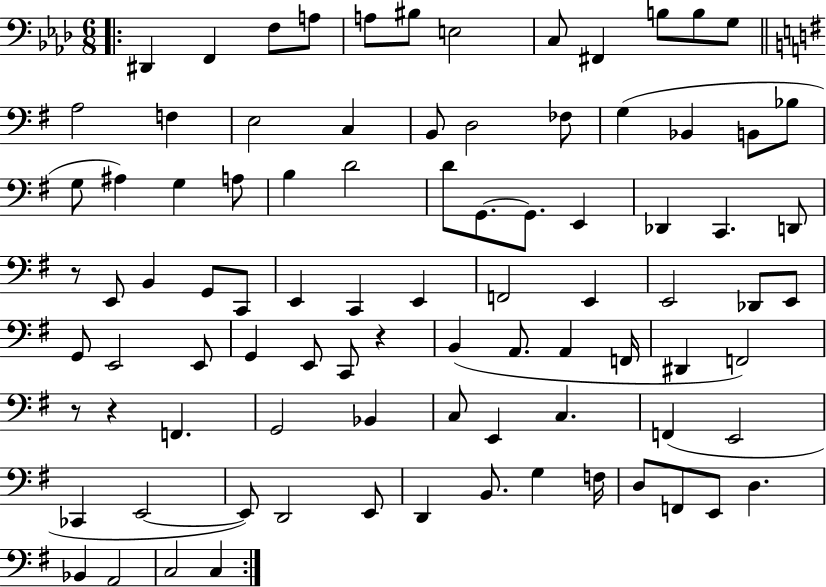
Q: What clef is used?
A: bass